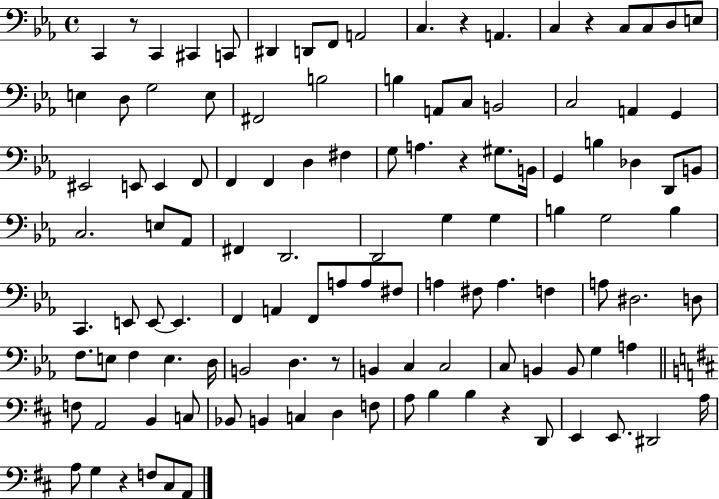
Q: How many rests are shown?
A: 7